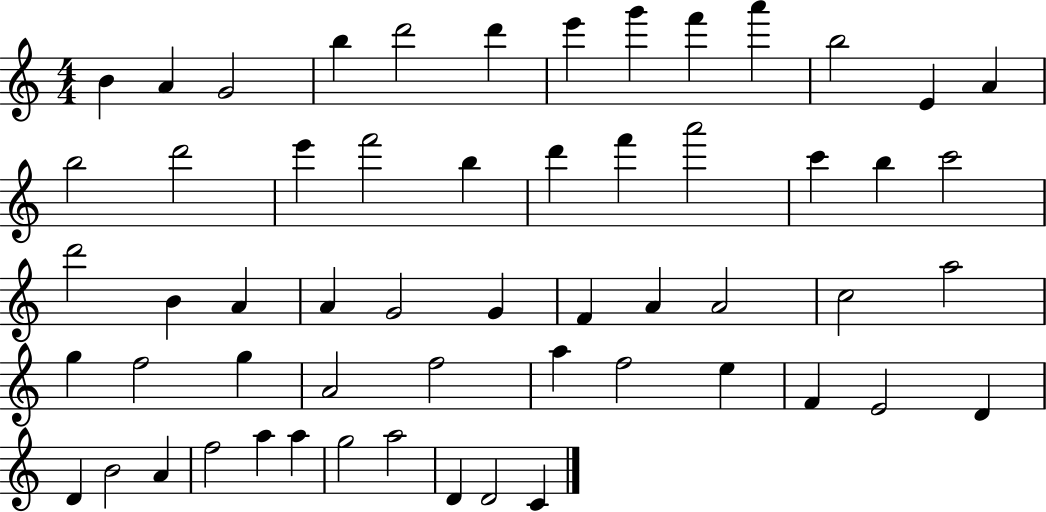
X:1
T:
M:4/4
L:1/8
K:C
B2 A2 G4 | b2 d'4 d'2 | e'2 g'2 f'2 a'2 | b4 E2 A2 |
b4 d'4 | e'2 f'4 b2 | d'2 f'2 a'4 | c'2 b2 c'4 |
d'4 B2 A2 | A2 G4 G2 | F2 A2 A4 | c4 a4 |
g2 f4 g2 | A4 f4 | a2 f4 e2 | F2 E4 D2 |
D2 B4 A2 | f4 a2 a2 | g4 a4 | D2 D4 C2 |]